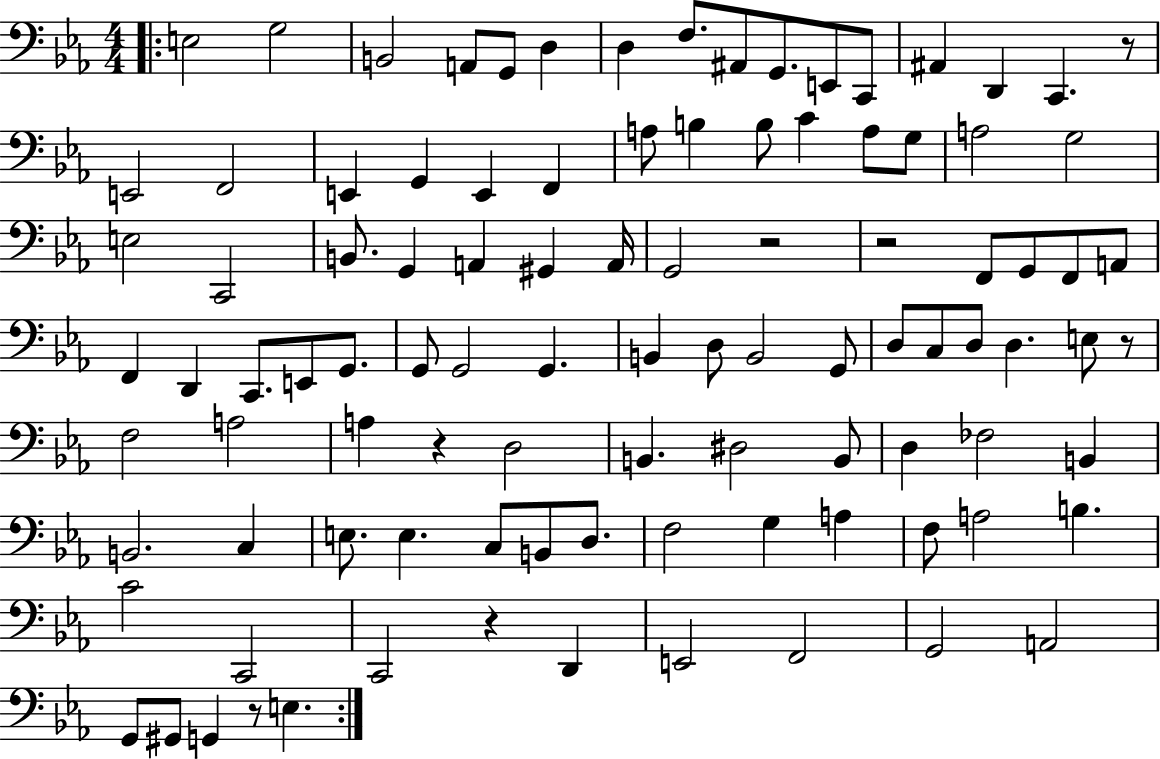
X:1
T:
M:4/4
L:1/8
K:Eb clef=bass
|: =E,4 G,4 | =B,,4 =A,, G,, D,2 | D,2 F,3/2 ^A,, G,,3/2 =E,, C,, | ^A,,2 D,,2 C,,3 z |
=E,,4 F,,4 | =E,,2 G,,2 =E,,2 F,,2 | =A, =B,2 =B, C2 =A, G, | =A,4 G,4 |
=E,4 C,,4 | =B,,3/2 G,,2 =A,,2 ^G,,2 =A,,/2 | G,,4 z4 | z4 F,, G,, F,, =A,, |
F,,2 D,,2 C,,3/2 =E,, G,,3/2 | G,, G,,4 G,,3 | =B,,2 D, =B,,4 G,, | D, C, D, D,3 =E, z |
F,4 =A,4 | =A,2 z2 D,4 | =B,,3 ^D,4 =B,, | D,2 _F,4 =B,,2 |
=B,,6 C,2 | =E,3/2 =E,3 C, =B,, D,3/2 | F,4 G,2 =A,2 | F, =A,4 =B,3 |
C4 C,,4 | C,,4 z2 D,,2 | =E,,4 F,,4 | G,,4 =A,,4 |
G,, ^G,, =G,,2 z =E,3 :|